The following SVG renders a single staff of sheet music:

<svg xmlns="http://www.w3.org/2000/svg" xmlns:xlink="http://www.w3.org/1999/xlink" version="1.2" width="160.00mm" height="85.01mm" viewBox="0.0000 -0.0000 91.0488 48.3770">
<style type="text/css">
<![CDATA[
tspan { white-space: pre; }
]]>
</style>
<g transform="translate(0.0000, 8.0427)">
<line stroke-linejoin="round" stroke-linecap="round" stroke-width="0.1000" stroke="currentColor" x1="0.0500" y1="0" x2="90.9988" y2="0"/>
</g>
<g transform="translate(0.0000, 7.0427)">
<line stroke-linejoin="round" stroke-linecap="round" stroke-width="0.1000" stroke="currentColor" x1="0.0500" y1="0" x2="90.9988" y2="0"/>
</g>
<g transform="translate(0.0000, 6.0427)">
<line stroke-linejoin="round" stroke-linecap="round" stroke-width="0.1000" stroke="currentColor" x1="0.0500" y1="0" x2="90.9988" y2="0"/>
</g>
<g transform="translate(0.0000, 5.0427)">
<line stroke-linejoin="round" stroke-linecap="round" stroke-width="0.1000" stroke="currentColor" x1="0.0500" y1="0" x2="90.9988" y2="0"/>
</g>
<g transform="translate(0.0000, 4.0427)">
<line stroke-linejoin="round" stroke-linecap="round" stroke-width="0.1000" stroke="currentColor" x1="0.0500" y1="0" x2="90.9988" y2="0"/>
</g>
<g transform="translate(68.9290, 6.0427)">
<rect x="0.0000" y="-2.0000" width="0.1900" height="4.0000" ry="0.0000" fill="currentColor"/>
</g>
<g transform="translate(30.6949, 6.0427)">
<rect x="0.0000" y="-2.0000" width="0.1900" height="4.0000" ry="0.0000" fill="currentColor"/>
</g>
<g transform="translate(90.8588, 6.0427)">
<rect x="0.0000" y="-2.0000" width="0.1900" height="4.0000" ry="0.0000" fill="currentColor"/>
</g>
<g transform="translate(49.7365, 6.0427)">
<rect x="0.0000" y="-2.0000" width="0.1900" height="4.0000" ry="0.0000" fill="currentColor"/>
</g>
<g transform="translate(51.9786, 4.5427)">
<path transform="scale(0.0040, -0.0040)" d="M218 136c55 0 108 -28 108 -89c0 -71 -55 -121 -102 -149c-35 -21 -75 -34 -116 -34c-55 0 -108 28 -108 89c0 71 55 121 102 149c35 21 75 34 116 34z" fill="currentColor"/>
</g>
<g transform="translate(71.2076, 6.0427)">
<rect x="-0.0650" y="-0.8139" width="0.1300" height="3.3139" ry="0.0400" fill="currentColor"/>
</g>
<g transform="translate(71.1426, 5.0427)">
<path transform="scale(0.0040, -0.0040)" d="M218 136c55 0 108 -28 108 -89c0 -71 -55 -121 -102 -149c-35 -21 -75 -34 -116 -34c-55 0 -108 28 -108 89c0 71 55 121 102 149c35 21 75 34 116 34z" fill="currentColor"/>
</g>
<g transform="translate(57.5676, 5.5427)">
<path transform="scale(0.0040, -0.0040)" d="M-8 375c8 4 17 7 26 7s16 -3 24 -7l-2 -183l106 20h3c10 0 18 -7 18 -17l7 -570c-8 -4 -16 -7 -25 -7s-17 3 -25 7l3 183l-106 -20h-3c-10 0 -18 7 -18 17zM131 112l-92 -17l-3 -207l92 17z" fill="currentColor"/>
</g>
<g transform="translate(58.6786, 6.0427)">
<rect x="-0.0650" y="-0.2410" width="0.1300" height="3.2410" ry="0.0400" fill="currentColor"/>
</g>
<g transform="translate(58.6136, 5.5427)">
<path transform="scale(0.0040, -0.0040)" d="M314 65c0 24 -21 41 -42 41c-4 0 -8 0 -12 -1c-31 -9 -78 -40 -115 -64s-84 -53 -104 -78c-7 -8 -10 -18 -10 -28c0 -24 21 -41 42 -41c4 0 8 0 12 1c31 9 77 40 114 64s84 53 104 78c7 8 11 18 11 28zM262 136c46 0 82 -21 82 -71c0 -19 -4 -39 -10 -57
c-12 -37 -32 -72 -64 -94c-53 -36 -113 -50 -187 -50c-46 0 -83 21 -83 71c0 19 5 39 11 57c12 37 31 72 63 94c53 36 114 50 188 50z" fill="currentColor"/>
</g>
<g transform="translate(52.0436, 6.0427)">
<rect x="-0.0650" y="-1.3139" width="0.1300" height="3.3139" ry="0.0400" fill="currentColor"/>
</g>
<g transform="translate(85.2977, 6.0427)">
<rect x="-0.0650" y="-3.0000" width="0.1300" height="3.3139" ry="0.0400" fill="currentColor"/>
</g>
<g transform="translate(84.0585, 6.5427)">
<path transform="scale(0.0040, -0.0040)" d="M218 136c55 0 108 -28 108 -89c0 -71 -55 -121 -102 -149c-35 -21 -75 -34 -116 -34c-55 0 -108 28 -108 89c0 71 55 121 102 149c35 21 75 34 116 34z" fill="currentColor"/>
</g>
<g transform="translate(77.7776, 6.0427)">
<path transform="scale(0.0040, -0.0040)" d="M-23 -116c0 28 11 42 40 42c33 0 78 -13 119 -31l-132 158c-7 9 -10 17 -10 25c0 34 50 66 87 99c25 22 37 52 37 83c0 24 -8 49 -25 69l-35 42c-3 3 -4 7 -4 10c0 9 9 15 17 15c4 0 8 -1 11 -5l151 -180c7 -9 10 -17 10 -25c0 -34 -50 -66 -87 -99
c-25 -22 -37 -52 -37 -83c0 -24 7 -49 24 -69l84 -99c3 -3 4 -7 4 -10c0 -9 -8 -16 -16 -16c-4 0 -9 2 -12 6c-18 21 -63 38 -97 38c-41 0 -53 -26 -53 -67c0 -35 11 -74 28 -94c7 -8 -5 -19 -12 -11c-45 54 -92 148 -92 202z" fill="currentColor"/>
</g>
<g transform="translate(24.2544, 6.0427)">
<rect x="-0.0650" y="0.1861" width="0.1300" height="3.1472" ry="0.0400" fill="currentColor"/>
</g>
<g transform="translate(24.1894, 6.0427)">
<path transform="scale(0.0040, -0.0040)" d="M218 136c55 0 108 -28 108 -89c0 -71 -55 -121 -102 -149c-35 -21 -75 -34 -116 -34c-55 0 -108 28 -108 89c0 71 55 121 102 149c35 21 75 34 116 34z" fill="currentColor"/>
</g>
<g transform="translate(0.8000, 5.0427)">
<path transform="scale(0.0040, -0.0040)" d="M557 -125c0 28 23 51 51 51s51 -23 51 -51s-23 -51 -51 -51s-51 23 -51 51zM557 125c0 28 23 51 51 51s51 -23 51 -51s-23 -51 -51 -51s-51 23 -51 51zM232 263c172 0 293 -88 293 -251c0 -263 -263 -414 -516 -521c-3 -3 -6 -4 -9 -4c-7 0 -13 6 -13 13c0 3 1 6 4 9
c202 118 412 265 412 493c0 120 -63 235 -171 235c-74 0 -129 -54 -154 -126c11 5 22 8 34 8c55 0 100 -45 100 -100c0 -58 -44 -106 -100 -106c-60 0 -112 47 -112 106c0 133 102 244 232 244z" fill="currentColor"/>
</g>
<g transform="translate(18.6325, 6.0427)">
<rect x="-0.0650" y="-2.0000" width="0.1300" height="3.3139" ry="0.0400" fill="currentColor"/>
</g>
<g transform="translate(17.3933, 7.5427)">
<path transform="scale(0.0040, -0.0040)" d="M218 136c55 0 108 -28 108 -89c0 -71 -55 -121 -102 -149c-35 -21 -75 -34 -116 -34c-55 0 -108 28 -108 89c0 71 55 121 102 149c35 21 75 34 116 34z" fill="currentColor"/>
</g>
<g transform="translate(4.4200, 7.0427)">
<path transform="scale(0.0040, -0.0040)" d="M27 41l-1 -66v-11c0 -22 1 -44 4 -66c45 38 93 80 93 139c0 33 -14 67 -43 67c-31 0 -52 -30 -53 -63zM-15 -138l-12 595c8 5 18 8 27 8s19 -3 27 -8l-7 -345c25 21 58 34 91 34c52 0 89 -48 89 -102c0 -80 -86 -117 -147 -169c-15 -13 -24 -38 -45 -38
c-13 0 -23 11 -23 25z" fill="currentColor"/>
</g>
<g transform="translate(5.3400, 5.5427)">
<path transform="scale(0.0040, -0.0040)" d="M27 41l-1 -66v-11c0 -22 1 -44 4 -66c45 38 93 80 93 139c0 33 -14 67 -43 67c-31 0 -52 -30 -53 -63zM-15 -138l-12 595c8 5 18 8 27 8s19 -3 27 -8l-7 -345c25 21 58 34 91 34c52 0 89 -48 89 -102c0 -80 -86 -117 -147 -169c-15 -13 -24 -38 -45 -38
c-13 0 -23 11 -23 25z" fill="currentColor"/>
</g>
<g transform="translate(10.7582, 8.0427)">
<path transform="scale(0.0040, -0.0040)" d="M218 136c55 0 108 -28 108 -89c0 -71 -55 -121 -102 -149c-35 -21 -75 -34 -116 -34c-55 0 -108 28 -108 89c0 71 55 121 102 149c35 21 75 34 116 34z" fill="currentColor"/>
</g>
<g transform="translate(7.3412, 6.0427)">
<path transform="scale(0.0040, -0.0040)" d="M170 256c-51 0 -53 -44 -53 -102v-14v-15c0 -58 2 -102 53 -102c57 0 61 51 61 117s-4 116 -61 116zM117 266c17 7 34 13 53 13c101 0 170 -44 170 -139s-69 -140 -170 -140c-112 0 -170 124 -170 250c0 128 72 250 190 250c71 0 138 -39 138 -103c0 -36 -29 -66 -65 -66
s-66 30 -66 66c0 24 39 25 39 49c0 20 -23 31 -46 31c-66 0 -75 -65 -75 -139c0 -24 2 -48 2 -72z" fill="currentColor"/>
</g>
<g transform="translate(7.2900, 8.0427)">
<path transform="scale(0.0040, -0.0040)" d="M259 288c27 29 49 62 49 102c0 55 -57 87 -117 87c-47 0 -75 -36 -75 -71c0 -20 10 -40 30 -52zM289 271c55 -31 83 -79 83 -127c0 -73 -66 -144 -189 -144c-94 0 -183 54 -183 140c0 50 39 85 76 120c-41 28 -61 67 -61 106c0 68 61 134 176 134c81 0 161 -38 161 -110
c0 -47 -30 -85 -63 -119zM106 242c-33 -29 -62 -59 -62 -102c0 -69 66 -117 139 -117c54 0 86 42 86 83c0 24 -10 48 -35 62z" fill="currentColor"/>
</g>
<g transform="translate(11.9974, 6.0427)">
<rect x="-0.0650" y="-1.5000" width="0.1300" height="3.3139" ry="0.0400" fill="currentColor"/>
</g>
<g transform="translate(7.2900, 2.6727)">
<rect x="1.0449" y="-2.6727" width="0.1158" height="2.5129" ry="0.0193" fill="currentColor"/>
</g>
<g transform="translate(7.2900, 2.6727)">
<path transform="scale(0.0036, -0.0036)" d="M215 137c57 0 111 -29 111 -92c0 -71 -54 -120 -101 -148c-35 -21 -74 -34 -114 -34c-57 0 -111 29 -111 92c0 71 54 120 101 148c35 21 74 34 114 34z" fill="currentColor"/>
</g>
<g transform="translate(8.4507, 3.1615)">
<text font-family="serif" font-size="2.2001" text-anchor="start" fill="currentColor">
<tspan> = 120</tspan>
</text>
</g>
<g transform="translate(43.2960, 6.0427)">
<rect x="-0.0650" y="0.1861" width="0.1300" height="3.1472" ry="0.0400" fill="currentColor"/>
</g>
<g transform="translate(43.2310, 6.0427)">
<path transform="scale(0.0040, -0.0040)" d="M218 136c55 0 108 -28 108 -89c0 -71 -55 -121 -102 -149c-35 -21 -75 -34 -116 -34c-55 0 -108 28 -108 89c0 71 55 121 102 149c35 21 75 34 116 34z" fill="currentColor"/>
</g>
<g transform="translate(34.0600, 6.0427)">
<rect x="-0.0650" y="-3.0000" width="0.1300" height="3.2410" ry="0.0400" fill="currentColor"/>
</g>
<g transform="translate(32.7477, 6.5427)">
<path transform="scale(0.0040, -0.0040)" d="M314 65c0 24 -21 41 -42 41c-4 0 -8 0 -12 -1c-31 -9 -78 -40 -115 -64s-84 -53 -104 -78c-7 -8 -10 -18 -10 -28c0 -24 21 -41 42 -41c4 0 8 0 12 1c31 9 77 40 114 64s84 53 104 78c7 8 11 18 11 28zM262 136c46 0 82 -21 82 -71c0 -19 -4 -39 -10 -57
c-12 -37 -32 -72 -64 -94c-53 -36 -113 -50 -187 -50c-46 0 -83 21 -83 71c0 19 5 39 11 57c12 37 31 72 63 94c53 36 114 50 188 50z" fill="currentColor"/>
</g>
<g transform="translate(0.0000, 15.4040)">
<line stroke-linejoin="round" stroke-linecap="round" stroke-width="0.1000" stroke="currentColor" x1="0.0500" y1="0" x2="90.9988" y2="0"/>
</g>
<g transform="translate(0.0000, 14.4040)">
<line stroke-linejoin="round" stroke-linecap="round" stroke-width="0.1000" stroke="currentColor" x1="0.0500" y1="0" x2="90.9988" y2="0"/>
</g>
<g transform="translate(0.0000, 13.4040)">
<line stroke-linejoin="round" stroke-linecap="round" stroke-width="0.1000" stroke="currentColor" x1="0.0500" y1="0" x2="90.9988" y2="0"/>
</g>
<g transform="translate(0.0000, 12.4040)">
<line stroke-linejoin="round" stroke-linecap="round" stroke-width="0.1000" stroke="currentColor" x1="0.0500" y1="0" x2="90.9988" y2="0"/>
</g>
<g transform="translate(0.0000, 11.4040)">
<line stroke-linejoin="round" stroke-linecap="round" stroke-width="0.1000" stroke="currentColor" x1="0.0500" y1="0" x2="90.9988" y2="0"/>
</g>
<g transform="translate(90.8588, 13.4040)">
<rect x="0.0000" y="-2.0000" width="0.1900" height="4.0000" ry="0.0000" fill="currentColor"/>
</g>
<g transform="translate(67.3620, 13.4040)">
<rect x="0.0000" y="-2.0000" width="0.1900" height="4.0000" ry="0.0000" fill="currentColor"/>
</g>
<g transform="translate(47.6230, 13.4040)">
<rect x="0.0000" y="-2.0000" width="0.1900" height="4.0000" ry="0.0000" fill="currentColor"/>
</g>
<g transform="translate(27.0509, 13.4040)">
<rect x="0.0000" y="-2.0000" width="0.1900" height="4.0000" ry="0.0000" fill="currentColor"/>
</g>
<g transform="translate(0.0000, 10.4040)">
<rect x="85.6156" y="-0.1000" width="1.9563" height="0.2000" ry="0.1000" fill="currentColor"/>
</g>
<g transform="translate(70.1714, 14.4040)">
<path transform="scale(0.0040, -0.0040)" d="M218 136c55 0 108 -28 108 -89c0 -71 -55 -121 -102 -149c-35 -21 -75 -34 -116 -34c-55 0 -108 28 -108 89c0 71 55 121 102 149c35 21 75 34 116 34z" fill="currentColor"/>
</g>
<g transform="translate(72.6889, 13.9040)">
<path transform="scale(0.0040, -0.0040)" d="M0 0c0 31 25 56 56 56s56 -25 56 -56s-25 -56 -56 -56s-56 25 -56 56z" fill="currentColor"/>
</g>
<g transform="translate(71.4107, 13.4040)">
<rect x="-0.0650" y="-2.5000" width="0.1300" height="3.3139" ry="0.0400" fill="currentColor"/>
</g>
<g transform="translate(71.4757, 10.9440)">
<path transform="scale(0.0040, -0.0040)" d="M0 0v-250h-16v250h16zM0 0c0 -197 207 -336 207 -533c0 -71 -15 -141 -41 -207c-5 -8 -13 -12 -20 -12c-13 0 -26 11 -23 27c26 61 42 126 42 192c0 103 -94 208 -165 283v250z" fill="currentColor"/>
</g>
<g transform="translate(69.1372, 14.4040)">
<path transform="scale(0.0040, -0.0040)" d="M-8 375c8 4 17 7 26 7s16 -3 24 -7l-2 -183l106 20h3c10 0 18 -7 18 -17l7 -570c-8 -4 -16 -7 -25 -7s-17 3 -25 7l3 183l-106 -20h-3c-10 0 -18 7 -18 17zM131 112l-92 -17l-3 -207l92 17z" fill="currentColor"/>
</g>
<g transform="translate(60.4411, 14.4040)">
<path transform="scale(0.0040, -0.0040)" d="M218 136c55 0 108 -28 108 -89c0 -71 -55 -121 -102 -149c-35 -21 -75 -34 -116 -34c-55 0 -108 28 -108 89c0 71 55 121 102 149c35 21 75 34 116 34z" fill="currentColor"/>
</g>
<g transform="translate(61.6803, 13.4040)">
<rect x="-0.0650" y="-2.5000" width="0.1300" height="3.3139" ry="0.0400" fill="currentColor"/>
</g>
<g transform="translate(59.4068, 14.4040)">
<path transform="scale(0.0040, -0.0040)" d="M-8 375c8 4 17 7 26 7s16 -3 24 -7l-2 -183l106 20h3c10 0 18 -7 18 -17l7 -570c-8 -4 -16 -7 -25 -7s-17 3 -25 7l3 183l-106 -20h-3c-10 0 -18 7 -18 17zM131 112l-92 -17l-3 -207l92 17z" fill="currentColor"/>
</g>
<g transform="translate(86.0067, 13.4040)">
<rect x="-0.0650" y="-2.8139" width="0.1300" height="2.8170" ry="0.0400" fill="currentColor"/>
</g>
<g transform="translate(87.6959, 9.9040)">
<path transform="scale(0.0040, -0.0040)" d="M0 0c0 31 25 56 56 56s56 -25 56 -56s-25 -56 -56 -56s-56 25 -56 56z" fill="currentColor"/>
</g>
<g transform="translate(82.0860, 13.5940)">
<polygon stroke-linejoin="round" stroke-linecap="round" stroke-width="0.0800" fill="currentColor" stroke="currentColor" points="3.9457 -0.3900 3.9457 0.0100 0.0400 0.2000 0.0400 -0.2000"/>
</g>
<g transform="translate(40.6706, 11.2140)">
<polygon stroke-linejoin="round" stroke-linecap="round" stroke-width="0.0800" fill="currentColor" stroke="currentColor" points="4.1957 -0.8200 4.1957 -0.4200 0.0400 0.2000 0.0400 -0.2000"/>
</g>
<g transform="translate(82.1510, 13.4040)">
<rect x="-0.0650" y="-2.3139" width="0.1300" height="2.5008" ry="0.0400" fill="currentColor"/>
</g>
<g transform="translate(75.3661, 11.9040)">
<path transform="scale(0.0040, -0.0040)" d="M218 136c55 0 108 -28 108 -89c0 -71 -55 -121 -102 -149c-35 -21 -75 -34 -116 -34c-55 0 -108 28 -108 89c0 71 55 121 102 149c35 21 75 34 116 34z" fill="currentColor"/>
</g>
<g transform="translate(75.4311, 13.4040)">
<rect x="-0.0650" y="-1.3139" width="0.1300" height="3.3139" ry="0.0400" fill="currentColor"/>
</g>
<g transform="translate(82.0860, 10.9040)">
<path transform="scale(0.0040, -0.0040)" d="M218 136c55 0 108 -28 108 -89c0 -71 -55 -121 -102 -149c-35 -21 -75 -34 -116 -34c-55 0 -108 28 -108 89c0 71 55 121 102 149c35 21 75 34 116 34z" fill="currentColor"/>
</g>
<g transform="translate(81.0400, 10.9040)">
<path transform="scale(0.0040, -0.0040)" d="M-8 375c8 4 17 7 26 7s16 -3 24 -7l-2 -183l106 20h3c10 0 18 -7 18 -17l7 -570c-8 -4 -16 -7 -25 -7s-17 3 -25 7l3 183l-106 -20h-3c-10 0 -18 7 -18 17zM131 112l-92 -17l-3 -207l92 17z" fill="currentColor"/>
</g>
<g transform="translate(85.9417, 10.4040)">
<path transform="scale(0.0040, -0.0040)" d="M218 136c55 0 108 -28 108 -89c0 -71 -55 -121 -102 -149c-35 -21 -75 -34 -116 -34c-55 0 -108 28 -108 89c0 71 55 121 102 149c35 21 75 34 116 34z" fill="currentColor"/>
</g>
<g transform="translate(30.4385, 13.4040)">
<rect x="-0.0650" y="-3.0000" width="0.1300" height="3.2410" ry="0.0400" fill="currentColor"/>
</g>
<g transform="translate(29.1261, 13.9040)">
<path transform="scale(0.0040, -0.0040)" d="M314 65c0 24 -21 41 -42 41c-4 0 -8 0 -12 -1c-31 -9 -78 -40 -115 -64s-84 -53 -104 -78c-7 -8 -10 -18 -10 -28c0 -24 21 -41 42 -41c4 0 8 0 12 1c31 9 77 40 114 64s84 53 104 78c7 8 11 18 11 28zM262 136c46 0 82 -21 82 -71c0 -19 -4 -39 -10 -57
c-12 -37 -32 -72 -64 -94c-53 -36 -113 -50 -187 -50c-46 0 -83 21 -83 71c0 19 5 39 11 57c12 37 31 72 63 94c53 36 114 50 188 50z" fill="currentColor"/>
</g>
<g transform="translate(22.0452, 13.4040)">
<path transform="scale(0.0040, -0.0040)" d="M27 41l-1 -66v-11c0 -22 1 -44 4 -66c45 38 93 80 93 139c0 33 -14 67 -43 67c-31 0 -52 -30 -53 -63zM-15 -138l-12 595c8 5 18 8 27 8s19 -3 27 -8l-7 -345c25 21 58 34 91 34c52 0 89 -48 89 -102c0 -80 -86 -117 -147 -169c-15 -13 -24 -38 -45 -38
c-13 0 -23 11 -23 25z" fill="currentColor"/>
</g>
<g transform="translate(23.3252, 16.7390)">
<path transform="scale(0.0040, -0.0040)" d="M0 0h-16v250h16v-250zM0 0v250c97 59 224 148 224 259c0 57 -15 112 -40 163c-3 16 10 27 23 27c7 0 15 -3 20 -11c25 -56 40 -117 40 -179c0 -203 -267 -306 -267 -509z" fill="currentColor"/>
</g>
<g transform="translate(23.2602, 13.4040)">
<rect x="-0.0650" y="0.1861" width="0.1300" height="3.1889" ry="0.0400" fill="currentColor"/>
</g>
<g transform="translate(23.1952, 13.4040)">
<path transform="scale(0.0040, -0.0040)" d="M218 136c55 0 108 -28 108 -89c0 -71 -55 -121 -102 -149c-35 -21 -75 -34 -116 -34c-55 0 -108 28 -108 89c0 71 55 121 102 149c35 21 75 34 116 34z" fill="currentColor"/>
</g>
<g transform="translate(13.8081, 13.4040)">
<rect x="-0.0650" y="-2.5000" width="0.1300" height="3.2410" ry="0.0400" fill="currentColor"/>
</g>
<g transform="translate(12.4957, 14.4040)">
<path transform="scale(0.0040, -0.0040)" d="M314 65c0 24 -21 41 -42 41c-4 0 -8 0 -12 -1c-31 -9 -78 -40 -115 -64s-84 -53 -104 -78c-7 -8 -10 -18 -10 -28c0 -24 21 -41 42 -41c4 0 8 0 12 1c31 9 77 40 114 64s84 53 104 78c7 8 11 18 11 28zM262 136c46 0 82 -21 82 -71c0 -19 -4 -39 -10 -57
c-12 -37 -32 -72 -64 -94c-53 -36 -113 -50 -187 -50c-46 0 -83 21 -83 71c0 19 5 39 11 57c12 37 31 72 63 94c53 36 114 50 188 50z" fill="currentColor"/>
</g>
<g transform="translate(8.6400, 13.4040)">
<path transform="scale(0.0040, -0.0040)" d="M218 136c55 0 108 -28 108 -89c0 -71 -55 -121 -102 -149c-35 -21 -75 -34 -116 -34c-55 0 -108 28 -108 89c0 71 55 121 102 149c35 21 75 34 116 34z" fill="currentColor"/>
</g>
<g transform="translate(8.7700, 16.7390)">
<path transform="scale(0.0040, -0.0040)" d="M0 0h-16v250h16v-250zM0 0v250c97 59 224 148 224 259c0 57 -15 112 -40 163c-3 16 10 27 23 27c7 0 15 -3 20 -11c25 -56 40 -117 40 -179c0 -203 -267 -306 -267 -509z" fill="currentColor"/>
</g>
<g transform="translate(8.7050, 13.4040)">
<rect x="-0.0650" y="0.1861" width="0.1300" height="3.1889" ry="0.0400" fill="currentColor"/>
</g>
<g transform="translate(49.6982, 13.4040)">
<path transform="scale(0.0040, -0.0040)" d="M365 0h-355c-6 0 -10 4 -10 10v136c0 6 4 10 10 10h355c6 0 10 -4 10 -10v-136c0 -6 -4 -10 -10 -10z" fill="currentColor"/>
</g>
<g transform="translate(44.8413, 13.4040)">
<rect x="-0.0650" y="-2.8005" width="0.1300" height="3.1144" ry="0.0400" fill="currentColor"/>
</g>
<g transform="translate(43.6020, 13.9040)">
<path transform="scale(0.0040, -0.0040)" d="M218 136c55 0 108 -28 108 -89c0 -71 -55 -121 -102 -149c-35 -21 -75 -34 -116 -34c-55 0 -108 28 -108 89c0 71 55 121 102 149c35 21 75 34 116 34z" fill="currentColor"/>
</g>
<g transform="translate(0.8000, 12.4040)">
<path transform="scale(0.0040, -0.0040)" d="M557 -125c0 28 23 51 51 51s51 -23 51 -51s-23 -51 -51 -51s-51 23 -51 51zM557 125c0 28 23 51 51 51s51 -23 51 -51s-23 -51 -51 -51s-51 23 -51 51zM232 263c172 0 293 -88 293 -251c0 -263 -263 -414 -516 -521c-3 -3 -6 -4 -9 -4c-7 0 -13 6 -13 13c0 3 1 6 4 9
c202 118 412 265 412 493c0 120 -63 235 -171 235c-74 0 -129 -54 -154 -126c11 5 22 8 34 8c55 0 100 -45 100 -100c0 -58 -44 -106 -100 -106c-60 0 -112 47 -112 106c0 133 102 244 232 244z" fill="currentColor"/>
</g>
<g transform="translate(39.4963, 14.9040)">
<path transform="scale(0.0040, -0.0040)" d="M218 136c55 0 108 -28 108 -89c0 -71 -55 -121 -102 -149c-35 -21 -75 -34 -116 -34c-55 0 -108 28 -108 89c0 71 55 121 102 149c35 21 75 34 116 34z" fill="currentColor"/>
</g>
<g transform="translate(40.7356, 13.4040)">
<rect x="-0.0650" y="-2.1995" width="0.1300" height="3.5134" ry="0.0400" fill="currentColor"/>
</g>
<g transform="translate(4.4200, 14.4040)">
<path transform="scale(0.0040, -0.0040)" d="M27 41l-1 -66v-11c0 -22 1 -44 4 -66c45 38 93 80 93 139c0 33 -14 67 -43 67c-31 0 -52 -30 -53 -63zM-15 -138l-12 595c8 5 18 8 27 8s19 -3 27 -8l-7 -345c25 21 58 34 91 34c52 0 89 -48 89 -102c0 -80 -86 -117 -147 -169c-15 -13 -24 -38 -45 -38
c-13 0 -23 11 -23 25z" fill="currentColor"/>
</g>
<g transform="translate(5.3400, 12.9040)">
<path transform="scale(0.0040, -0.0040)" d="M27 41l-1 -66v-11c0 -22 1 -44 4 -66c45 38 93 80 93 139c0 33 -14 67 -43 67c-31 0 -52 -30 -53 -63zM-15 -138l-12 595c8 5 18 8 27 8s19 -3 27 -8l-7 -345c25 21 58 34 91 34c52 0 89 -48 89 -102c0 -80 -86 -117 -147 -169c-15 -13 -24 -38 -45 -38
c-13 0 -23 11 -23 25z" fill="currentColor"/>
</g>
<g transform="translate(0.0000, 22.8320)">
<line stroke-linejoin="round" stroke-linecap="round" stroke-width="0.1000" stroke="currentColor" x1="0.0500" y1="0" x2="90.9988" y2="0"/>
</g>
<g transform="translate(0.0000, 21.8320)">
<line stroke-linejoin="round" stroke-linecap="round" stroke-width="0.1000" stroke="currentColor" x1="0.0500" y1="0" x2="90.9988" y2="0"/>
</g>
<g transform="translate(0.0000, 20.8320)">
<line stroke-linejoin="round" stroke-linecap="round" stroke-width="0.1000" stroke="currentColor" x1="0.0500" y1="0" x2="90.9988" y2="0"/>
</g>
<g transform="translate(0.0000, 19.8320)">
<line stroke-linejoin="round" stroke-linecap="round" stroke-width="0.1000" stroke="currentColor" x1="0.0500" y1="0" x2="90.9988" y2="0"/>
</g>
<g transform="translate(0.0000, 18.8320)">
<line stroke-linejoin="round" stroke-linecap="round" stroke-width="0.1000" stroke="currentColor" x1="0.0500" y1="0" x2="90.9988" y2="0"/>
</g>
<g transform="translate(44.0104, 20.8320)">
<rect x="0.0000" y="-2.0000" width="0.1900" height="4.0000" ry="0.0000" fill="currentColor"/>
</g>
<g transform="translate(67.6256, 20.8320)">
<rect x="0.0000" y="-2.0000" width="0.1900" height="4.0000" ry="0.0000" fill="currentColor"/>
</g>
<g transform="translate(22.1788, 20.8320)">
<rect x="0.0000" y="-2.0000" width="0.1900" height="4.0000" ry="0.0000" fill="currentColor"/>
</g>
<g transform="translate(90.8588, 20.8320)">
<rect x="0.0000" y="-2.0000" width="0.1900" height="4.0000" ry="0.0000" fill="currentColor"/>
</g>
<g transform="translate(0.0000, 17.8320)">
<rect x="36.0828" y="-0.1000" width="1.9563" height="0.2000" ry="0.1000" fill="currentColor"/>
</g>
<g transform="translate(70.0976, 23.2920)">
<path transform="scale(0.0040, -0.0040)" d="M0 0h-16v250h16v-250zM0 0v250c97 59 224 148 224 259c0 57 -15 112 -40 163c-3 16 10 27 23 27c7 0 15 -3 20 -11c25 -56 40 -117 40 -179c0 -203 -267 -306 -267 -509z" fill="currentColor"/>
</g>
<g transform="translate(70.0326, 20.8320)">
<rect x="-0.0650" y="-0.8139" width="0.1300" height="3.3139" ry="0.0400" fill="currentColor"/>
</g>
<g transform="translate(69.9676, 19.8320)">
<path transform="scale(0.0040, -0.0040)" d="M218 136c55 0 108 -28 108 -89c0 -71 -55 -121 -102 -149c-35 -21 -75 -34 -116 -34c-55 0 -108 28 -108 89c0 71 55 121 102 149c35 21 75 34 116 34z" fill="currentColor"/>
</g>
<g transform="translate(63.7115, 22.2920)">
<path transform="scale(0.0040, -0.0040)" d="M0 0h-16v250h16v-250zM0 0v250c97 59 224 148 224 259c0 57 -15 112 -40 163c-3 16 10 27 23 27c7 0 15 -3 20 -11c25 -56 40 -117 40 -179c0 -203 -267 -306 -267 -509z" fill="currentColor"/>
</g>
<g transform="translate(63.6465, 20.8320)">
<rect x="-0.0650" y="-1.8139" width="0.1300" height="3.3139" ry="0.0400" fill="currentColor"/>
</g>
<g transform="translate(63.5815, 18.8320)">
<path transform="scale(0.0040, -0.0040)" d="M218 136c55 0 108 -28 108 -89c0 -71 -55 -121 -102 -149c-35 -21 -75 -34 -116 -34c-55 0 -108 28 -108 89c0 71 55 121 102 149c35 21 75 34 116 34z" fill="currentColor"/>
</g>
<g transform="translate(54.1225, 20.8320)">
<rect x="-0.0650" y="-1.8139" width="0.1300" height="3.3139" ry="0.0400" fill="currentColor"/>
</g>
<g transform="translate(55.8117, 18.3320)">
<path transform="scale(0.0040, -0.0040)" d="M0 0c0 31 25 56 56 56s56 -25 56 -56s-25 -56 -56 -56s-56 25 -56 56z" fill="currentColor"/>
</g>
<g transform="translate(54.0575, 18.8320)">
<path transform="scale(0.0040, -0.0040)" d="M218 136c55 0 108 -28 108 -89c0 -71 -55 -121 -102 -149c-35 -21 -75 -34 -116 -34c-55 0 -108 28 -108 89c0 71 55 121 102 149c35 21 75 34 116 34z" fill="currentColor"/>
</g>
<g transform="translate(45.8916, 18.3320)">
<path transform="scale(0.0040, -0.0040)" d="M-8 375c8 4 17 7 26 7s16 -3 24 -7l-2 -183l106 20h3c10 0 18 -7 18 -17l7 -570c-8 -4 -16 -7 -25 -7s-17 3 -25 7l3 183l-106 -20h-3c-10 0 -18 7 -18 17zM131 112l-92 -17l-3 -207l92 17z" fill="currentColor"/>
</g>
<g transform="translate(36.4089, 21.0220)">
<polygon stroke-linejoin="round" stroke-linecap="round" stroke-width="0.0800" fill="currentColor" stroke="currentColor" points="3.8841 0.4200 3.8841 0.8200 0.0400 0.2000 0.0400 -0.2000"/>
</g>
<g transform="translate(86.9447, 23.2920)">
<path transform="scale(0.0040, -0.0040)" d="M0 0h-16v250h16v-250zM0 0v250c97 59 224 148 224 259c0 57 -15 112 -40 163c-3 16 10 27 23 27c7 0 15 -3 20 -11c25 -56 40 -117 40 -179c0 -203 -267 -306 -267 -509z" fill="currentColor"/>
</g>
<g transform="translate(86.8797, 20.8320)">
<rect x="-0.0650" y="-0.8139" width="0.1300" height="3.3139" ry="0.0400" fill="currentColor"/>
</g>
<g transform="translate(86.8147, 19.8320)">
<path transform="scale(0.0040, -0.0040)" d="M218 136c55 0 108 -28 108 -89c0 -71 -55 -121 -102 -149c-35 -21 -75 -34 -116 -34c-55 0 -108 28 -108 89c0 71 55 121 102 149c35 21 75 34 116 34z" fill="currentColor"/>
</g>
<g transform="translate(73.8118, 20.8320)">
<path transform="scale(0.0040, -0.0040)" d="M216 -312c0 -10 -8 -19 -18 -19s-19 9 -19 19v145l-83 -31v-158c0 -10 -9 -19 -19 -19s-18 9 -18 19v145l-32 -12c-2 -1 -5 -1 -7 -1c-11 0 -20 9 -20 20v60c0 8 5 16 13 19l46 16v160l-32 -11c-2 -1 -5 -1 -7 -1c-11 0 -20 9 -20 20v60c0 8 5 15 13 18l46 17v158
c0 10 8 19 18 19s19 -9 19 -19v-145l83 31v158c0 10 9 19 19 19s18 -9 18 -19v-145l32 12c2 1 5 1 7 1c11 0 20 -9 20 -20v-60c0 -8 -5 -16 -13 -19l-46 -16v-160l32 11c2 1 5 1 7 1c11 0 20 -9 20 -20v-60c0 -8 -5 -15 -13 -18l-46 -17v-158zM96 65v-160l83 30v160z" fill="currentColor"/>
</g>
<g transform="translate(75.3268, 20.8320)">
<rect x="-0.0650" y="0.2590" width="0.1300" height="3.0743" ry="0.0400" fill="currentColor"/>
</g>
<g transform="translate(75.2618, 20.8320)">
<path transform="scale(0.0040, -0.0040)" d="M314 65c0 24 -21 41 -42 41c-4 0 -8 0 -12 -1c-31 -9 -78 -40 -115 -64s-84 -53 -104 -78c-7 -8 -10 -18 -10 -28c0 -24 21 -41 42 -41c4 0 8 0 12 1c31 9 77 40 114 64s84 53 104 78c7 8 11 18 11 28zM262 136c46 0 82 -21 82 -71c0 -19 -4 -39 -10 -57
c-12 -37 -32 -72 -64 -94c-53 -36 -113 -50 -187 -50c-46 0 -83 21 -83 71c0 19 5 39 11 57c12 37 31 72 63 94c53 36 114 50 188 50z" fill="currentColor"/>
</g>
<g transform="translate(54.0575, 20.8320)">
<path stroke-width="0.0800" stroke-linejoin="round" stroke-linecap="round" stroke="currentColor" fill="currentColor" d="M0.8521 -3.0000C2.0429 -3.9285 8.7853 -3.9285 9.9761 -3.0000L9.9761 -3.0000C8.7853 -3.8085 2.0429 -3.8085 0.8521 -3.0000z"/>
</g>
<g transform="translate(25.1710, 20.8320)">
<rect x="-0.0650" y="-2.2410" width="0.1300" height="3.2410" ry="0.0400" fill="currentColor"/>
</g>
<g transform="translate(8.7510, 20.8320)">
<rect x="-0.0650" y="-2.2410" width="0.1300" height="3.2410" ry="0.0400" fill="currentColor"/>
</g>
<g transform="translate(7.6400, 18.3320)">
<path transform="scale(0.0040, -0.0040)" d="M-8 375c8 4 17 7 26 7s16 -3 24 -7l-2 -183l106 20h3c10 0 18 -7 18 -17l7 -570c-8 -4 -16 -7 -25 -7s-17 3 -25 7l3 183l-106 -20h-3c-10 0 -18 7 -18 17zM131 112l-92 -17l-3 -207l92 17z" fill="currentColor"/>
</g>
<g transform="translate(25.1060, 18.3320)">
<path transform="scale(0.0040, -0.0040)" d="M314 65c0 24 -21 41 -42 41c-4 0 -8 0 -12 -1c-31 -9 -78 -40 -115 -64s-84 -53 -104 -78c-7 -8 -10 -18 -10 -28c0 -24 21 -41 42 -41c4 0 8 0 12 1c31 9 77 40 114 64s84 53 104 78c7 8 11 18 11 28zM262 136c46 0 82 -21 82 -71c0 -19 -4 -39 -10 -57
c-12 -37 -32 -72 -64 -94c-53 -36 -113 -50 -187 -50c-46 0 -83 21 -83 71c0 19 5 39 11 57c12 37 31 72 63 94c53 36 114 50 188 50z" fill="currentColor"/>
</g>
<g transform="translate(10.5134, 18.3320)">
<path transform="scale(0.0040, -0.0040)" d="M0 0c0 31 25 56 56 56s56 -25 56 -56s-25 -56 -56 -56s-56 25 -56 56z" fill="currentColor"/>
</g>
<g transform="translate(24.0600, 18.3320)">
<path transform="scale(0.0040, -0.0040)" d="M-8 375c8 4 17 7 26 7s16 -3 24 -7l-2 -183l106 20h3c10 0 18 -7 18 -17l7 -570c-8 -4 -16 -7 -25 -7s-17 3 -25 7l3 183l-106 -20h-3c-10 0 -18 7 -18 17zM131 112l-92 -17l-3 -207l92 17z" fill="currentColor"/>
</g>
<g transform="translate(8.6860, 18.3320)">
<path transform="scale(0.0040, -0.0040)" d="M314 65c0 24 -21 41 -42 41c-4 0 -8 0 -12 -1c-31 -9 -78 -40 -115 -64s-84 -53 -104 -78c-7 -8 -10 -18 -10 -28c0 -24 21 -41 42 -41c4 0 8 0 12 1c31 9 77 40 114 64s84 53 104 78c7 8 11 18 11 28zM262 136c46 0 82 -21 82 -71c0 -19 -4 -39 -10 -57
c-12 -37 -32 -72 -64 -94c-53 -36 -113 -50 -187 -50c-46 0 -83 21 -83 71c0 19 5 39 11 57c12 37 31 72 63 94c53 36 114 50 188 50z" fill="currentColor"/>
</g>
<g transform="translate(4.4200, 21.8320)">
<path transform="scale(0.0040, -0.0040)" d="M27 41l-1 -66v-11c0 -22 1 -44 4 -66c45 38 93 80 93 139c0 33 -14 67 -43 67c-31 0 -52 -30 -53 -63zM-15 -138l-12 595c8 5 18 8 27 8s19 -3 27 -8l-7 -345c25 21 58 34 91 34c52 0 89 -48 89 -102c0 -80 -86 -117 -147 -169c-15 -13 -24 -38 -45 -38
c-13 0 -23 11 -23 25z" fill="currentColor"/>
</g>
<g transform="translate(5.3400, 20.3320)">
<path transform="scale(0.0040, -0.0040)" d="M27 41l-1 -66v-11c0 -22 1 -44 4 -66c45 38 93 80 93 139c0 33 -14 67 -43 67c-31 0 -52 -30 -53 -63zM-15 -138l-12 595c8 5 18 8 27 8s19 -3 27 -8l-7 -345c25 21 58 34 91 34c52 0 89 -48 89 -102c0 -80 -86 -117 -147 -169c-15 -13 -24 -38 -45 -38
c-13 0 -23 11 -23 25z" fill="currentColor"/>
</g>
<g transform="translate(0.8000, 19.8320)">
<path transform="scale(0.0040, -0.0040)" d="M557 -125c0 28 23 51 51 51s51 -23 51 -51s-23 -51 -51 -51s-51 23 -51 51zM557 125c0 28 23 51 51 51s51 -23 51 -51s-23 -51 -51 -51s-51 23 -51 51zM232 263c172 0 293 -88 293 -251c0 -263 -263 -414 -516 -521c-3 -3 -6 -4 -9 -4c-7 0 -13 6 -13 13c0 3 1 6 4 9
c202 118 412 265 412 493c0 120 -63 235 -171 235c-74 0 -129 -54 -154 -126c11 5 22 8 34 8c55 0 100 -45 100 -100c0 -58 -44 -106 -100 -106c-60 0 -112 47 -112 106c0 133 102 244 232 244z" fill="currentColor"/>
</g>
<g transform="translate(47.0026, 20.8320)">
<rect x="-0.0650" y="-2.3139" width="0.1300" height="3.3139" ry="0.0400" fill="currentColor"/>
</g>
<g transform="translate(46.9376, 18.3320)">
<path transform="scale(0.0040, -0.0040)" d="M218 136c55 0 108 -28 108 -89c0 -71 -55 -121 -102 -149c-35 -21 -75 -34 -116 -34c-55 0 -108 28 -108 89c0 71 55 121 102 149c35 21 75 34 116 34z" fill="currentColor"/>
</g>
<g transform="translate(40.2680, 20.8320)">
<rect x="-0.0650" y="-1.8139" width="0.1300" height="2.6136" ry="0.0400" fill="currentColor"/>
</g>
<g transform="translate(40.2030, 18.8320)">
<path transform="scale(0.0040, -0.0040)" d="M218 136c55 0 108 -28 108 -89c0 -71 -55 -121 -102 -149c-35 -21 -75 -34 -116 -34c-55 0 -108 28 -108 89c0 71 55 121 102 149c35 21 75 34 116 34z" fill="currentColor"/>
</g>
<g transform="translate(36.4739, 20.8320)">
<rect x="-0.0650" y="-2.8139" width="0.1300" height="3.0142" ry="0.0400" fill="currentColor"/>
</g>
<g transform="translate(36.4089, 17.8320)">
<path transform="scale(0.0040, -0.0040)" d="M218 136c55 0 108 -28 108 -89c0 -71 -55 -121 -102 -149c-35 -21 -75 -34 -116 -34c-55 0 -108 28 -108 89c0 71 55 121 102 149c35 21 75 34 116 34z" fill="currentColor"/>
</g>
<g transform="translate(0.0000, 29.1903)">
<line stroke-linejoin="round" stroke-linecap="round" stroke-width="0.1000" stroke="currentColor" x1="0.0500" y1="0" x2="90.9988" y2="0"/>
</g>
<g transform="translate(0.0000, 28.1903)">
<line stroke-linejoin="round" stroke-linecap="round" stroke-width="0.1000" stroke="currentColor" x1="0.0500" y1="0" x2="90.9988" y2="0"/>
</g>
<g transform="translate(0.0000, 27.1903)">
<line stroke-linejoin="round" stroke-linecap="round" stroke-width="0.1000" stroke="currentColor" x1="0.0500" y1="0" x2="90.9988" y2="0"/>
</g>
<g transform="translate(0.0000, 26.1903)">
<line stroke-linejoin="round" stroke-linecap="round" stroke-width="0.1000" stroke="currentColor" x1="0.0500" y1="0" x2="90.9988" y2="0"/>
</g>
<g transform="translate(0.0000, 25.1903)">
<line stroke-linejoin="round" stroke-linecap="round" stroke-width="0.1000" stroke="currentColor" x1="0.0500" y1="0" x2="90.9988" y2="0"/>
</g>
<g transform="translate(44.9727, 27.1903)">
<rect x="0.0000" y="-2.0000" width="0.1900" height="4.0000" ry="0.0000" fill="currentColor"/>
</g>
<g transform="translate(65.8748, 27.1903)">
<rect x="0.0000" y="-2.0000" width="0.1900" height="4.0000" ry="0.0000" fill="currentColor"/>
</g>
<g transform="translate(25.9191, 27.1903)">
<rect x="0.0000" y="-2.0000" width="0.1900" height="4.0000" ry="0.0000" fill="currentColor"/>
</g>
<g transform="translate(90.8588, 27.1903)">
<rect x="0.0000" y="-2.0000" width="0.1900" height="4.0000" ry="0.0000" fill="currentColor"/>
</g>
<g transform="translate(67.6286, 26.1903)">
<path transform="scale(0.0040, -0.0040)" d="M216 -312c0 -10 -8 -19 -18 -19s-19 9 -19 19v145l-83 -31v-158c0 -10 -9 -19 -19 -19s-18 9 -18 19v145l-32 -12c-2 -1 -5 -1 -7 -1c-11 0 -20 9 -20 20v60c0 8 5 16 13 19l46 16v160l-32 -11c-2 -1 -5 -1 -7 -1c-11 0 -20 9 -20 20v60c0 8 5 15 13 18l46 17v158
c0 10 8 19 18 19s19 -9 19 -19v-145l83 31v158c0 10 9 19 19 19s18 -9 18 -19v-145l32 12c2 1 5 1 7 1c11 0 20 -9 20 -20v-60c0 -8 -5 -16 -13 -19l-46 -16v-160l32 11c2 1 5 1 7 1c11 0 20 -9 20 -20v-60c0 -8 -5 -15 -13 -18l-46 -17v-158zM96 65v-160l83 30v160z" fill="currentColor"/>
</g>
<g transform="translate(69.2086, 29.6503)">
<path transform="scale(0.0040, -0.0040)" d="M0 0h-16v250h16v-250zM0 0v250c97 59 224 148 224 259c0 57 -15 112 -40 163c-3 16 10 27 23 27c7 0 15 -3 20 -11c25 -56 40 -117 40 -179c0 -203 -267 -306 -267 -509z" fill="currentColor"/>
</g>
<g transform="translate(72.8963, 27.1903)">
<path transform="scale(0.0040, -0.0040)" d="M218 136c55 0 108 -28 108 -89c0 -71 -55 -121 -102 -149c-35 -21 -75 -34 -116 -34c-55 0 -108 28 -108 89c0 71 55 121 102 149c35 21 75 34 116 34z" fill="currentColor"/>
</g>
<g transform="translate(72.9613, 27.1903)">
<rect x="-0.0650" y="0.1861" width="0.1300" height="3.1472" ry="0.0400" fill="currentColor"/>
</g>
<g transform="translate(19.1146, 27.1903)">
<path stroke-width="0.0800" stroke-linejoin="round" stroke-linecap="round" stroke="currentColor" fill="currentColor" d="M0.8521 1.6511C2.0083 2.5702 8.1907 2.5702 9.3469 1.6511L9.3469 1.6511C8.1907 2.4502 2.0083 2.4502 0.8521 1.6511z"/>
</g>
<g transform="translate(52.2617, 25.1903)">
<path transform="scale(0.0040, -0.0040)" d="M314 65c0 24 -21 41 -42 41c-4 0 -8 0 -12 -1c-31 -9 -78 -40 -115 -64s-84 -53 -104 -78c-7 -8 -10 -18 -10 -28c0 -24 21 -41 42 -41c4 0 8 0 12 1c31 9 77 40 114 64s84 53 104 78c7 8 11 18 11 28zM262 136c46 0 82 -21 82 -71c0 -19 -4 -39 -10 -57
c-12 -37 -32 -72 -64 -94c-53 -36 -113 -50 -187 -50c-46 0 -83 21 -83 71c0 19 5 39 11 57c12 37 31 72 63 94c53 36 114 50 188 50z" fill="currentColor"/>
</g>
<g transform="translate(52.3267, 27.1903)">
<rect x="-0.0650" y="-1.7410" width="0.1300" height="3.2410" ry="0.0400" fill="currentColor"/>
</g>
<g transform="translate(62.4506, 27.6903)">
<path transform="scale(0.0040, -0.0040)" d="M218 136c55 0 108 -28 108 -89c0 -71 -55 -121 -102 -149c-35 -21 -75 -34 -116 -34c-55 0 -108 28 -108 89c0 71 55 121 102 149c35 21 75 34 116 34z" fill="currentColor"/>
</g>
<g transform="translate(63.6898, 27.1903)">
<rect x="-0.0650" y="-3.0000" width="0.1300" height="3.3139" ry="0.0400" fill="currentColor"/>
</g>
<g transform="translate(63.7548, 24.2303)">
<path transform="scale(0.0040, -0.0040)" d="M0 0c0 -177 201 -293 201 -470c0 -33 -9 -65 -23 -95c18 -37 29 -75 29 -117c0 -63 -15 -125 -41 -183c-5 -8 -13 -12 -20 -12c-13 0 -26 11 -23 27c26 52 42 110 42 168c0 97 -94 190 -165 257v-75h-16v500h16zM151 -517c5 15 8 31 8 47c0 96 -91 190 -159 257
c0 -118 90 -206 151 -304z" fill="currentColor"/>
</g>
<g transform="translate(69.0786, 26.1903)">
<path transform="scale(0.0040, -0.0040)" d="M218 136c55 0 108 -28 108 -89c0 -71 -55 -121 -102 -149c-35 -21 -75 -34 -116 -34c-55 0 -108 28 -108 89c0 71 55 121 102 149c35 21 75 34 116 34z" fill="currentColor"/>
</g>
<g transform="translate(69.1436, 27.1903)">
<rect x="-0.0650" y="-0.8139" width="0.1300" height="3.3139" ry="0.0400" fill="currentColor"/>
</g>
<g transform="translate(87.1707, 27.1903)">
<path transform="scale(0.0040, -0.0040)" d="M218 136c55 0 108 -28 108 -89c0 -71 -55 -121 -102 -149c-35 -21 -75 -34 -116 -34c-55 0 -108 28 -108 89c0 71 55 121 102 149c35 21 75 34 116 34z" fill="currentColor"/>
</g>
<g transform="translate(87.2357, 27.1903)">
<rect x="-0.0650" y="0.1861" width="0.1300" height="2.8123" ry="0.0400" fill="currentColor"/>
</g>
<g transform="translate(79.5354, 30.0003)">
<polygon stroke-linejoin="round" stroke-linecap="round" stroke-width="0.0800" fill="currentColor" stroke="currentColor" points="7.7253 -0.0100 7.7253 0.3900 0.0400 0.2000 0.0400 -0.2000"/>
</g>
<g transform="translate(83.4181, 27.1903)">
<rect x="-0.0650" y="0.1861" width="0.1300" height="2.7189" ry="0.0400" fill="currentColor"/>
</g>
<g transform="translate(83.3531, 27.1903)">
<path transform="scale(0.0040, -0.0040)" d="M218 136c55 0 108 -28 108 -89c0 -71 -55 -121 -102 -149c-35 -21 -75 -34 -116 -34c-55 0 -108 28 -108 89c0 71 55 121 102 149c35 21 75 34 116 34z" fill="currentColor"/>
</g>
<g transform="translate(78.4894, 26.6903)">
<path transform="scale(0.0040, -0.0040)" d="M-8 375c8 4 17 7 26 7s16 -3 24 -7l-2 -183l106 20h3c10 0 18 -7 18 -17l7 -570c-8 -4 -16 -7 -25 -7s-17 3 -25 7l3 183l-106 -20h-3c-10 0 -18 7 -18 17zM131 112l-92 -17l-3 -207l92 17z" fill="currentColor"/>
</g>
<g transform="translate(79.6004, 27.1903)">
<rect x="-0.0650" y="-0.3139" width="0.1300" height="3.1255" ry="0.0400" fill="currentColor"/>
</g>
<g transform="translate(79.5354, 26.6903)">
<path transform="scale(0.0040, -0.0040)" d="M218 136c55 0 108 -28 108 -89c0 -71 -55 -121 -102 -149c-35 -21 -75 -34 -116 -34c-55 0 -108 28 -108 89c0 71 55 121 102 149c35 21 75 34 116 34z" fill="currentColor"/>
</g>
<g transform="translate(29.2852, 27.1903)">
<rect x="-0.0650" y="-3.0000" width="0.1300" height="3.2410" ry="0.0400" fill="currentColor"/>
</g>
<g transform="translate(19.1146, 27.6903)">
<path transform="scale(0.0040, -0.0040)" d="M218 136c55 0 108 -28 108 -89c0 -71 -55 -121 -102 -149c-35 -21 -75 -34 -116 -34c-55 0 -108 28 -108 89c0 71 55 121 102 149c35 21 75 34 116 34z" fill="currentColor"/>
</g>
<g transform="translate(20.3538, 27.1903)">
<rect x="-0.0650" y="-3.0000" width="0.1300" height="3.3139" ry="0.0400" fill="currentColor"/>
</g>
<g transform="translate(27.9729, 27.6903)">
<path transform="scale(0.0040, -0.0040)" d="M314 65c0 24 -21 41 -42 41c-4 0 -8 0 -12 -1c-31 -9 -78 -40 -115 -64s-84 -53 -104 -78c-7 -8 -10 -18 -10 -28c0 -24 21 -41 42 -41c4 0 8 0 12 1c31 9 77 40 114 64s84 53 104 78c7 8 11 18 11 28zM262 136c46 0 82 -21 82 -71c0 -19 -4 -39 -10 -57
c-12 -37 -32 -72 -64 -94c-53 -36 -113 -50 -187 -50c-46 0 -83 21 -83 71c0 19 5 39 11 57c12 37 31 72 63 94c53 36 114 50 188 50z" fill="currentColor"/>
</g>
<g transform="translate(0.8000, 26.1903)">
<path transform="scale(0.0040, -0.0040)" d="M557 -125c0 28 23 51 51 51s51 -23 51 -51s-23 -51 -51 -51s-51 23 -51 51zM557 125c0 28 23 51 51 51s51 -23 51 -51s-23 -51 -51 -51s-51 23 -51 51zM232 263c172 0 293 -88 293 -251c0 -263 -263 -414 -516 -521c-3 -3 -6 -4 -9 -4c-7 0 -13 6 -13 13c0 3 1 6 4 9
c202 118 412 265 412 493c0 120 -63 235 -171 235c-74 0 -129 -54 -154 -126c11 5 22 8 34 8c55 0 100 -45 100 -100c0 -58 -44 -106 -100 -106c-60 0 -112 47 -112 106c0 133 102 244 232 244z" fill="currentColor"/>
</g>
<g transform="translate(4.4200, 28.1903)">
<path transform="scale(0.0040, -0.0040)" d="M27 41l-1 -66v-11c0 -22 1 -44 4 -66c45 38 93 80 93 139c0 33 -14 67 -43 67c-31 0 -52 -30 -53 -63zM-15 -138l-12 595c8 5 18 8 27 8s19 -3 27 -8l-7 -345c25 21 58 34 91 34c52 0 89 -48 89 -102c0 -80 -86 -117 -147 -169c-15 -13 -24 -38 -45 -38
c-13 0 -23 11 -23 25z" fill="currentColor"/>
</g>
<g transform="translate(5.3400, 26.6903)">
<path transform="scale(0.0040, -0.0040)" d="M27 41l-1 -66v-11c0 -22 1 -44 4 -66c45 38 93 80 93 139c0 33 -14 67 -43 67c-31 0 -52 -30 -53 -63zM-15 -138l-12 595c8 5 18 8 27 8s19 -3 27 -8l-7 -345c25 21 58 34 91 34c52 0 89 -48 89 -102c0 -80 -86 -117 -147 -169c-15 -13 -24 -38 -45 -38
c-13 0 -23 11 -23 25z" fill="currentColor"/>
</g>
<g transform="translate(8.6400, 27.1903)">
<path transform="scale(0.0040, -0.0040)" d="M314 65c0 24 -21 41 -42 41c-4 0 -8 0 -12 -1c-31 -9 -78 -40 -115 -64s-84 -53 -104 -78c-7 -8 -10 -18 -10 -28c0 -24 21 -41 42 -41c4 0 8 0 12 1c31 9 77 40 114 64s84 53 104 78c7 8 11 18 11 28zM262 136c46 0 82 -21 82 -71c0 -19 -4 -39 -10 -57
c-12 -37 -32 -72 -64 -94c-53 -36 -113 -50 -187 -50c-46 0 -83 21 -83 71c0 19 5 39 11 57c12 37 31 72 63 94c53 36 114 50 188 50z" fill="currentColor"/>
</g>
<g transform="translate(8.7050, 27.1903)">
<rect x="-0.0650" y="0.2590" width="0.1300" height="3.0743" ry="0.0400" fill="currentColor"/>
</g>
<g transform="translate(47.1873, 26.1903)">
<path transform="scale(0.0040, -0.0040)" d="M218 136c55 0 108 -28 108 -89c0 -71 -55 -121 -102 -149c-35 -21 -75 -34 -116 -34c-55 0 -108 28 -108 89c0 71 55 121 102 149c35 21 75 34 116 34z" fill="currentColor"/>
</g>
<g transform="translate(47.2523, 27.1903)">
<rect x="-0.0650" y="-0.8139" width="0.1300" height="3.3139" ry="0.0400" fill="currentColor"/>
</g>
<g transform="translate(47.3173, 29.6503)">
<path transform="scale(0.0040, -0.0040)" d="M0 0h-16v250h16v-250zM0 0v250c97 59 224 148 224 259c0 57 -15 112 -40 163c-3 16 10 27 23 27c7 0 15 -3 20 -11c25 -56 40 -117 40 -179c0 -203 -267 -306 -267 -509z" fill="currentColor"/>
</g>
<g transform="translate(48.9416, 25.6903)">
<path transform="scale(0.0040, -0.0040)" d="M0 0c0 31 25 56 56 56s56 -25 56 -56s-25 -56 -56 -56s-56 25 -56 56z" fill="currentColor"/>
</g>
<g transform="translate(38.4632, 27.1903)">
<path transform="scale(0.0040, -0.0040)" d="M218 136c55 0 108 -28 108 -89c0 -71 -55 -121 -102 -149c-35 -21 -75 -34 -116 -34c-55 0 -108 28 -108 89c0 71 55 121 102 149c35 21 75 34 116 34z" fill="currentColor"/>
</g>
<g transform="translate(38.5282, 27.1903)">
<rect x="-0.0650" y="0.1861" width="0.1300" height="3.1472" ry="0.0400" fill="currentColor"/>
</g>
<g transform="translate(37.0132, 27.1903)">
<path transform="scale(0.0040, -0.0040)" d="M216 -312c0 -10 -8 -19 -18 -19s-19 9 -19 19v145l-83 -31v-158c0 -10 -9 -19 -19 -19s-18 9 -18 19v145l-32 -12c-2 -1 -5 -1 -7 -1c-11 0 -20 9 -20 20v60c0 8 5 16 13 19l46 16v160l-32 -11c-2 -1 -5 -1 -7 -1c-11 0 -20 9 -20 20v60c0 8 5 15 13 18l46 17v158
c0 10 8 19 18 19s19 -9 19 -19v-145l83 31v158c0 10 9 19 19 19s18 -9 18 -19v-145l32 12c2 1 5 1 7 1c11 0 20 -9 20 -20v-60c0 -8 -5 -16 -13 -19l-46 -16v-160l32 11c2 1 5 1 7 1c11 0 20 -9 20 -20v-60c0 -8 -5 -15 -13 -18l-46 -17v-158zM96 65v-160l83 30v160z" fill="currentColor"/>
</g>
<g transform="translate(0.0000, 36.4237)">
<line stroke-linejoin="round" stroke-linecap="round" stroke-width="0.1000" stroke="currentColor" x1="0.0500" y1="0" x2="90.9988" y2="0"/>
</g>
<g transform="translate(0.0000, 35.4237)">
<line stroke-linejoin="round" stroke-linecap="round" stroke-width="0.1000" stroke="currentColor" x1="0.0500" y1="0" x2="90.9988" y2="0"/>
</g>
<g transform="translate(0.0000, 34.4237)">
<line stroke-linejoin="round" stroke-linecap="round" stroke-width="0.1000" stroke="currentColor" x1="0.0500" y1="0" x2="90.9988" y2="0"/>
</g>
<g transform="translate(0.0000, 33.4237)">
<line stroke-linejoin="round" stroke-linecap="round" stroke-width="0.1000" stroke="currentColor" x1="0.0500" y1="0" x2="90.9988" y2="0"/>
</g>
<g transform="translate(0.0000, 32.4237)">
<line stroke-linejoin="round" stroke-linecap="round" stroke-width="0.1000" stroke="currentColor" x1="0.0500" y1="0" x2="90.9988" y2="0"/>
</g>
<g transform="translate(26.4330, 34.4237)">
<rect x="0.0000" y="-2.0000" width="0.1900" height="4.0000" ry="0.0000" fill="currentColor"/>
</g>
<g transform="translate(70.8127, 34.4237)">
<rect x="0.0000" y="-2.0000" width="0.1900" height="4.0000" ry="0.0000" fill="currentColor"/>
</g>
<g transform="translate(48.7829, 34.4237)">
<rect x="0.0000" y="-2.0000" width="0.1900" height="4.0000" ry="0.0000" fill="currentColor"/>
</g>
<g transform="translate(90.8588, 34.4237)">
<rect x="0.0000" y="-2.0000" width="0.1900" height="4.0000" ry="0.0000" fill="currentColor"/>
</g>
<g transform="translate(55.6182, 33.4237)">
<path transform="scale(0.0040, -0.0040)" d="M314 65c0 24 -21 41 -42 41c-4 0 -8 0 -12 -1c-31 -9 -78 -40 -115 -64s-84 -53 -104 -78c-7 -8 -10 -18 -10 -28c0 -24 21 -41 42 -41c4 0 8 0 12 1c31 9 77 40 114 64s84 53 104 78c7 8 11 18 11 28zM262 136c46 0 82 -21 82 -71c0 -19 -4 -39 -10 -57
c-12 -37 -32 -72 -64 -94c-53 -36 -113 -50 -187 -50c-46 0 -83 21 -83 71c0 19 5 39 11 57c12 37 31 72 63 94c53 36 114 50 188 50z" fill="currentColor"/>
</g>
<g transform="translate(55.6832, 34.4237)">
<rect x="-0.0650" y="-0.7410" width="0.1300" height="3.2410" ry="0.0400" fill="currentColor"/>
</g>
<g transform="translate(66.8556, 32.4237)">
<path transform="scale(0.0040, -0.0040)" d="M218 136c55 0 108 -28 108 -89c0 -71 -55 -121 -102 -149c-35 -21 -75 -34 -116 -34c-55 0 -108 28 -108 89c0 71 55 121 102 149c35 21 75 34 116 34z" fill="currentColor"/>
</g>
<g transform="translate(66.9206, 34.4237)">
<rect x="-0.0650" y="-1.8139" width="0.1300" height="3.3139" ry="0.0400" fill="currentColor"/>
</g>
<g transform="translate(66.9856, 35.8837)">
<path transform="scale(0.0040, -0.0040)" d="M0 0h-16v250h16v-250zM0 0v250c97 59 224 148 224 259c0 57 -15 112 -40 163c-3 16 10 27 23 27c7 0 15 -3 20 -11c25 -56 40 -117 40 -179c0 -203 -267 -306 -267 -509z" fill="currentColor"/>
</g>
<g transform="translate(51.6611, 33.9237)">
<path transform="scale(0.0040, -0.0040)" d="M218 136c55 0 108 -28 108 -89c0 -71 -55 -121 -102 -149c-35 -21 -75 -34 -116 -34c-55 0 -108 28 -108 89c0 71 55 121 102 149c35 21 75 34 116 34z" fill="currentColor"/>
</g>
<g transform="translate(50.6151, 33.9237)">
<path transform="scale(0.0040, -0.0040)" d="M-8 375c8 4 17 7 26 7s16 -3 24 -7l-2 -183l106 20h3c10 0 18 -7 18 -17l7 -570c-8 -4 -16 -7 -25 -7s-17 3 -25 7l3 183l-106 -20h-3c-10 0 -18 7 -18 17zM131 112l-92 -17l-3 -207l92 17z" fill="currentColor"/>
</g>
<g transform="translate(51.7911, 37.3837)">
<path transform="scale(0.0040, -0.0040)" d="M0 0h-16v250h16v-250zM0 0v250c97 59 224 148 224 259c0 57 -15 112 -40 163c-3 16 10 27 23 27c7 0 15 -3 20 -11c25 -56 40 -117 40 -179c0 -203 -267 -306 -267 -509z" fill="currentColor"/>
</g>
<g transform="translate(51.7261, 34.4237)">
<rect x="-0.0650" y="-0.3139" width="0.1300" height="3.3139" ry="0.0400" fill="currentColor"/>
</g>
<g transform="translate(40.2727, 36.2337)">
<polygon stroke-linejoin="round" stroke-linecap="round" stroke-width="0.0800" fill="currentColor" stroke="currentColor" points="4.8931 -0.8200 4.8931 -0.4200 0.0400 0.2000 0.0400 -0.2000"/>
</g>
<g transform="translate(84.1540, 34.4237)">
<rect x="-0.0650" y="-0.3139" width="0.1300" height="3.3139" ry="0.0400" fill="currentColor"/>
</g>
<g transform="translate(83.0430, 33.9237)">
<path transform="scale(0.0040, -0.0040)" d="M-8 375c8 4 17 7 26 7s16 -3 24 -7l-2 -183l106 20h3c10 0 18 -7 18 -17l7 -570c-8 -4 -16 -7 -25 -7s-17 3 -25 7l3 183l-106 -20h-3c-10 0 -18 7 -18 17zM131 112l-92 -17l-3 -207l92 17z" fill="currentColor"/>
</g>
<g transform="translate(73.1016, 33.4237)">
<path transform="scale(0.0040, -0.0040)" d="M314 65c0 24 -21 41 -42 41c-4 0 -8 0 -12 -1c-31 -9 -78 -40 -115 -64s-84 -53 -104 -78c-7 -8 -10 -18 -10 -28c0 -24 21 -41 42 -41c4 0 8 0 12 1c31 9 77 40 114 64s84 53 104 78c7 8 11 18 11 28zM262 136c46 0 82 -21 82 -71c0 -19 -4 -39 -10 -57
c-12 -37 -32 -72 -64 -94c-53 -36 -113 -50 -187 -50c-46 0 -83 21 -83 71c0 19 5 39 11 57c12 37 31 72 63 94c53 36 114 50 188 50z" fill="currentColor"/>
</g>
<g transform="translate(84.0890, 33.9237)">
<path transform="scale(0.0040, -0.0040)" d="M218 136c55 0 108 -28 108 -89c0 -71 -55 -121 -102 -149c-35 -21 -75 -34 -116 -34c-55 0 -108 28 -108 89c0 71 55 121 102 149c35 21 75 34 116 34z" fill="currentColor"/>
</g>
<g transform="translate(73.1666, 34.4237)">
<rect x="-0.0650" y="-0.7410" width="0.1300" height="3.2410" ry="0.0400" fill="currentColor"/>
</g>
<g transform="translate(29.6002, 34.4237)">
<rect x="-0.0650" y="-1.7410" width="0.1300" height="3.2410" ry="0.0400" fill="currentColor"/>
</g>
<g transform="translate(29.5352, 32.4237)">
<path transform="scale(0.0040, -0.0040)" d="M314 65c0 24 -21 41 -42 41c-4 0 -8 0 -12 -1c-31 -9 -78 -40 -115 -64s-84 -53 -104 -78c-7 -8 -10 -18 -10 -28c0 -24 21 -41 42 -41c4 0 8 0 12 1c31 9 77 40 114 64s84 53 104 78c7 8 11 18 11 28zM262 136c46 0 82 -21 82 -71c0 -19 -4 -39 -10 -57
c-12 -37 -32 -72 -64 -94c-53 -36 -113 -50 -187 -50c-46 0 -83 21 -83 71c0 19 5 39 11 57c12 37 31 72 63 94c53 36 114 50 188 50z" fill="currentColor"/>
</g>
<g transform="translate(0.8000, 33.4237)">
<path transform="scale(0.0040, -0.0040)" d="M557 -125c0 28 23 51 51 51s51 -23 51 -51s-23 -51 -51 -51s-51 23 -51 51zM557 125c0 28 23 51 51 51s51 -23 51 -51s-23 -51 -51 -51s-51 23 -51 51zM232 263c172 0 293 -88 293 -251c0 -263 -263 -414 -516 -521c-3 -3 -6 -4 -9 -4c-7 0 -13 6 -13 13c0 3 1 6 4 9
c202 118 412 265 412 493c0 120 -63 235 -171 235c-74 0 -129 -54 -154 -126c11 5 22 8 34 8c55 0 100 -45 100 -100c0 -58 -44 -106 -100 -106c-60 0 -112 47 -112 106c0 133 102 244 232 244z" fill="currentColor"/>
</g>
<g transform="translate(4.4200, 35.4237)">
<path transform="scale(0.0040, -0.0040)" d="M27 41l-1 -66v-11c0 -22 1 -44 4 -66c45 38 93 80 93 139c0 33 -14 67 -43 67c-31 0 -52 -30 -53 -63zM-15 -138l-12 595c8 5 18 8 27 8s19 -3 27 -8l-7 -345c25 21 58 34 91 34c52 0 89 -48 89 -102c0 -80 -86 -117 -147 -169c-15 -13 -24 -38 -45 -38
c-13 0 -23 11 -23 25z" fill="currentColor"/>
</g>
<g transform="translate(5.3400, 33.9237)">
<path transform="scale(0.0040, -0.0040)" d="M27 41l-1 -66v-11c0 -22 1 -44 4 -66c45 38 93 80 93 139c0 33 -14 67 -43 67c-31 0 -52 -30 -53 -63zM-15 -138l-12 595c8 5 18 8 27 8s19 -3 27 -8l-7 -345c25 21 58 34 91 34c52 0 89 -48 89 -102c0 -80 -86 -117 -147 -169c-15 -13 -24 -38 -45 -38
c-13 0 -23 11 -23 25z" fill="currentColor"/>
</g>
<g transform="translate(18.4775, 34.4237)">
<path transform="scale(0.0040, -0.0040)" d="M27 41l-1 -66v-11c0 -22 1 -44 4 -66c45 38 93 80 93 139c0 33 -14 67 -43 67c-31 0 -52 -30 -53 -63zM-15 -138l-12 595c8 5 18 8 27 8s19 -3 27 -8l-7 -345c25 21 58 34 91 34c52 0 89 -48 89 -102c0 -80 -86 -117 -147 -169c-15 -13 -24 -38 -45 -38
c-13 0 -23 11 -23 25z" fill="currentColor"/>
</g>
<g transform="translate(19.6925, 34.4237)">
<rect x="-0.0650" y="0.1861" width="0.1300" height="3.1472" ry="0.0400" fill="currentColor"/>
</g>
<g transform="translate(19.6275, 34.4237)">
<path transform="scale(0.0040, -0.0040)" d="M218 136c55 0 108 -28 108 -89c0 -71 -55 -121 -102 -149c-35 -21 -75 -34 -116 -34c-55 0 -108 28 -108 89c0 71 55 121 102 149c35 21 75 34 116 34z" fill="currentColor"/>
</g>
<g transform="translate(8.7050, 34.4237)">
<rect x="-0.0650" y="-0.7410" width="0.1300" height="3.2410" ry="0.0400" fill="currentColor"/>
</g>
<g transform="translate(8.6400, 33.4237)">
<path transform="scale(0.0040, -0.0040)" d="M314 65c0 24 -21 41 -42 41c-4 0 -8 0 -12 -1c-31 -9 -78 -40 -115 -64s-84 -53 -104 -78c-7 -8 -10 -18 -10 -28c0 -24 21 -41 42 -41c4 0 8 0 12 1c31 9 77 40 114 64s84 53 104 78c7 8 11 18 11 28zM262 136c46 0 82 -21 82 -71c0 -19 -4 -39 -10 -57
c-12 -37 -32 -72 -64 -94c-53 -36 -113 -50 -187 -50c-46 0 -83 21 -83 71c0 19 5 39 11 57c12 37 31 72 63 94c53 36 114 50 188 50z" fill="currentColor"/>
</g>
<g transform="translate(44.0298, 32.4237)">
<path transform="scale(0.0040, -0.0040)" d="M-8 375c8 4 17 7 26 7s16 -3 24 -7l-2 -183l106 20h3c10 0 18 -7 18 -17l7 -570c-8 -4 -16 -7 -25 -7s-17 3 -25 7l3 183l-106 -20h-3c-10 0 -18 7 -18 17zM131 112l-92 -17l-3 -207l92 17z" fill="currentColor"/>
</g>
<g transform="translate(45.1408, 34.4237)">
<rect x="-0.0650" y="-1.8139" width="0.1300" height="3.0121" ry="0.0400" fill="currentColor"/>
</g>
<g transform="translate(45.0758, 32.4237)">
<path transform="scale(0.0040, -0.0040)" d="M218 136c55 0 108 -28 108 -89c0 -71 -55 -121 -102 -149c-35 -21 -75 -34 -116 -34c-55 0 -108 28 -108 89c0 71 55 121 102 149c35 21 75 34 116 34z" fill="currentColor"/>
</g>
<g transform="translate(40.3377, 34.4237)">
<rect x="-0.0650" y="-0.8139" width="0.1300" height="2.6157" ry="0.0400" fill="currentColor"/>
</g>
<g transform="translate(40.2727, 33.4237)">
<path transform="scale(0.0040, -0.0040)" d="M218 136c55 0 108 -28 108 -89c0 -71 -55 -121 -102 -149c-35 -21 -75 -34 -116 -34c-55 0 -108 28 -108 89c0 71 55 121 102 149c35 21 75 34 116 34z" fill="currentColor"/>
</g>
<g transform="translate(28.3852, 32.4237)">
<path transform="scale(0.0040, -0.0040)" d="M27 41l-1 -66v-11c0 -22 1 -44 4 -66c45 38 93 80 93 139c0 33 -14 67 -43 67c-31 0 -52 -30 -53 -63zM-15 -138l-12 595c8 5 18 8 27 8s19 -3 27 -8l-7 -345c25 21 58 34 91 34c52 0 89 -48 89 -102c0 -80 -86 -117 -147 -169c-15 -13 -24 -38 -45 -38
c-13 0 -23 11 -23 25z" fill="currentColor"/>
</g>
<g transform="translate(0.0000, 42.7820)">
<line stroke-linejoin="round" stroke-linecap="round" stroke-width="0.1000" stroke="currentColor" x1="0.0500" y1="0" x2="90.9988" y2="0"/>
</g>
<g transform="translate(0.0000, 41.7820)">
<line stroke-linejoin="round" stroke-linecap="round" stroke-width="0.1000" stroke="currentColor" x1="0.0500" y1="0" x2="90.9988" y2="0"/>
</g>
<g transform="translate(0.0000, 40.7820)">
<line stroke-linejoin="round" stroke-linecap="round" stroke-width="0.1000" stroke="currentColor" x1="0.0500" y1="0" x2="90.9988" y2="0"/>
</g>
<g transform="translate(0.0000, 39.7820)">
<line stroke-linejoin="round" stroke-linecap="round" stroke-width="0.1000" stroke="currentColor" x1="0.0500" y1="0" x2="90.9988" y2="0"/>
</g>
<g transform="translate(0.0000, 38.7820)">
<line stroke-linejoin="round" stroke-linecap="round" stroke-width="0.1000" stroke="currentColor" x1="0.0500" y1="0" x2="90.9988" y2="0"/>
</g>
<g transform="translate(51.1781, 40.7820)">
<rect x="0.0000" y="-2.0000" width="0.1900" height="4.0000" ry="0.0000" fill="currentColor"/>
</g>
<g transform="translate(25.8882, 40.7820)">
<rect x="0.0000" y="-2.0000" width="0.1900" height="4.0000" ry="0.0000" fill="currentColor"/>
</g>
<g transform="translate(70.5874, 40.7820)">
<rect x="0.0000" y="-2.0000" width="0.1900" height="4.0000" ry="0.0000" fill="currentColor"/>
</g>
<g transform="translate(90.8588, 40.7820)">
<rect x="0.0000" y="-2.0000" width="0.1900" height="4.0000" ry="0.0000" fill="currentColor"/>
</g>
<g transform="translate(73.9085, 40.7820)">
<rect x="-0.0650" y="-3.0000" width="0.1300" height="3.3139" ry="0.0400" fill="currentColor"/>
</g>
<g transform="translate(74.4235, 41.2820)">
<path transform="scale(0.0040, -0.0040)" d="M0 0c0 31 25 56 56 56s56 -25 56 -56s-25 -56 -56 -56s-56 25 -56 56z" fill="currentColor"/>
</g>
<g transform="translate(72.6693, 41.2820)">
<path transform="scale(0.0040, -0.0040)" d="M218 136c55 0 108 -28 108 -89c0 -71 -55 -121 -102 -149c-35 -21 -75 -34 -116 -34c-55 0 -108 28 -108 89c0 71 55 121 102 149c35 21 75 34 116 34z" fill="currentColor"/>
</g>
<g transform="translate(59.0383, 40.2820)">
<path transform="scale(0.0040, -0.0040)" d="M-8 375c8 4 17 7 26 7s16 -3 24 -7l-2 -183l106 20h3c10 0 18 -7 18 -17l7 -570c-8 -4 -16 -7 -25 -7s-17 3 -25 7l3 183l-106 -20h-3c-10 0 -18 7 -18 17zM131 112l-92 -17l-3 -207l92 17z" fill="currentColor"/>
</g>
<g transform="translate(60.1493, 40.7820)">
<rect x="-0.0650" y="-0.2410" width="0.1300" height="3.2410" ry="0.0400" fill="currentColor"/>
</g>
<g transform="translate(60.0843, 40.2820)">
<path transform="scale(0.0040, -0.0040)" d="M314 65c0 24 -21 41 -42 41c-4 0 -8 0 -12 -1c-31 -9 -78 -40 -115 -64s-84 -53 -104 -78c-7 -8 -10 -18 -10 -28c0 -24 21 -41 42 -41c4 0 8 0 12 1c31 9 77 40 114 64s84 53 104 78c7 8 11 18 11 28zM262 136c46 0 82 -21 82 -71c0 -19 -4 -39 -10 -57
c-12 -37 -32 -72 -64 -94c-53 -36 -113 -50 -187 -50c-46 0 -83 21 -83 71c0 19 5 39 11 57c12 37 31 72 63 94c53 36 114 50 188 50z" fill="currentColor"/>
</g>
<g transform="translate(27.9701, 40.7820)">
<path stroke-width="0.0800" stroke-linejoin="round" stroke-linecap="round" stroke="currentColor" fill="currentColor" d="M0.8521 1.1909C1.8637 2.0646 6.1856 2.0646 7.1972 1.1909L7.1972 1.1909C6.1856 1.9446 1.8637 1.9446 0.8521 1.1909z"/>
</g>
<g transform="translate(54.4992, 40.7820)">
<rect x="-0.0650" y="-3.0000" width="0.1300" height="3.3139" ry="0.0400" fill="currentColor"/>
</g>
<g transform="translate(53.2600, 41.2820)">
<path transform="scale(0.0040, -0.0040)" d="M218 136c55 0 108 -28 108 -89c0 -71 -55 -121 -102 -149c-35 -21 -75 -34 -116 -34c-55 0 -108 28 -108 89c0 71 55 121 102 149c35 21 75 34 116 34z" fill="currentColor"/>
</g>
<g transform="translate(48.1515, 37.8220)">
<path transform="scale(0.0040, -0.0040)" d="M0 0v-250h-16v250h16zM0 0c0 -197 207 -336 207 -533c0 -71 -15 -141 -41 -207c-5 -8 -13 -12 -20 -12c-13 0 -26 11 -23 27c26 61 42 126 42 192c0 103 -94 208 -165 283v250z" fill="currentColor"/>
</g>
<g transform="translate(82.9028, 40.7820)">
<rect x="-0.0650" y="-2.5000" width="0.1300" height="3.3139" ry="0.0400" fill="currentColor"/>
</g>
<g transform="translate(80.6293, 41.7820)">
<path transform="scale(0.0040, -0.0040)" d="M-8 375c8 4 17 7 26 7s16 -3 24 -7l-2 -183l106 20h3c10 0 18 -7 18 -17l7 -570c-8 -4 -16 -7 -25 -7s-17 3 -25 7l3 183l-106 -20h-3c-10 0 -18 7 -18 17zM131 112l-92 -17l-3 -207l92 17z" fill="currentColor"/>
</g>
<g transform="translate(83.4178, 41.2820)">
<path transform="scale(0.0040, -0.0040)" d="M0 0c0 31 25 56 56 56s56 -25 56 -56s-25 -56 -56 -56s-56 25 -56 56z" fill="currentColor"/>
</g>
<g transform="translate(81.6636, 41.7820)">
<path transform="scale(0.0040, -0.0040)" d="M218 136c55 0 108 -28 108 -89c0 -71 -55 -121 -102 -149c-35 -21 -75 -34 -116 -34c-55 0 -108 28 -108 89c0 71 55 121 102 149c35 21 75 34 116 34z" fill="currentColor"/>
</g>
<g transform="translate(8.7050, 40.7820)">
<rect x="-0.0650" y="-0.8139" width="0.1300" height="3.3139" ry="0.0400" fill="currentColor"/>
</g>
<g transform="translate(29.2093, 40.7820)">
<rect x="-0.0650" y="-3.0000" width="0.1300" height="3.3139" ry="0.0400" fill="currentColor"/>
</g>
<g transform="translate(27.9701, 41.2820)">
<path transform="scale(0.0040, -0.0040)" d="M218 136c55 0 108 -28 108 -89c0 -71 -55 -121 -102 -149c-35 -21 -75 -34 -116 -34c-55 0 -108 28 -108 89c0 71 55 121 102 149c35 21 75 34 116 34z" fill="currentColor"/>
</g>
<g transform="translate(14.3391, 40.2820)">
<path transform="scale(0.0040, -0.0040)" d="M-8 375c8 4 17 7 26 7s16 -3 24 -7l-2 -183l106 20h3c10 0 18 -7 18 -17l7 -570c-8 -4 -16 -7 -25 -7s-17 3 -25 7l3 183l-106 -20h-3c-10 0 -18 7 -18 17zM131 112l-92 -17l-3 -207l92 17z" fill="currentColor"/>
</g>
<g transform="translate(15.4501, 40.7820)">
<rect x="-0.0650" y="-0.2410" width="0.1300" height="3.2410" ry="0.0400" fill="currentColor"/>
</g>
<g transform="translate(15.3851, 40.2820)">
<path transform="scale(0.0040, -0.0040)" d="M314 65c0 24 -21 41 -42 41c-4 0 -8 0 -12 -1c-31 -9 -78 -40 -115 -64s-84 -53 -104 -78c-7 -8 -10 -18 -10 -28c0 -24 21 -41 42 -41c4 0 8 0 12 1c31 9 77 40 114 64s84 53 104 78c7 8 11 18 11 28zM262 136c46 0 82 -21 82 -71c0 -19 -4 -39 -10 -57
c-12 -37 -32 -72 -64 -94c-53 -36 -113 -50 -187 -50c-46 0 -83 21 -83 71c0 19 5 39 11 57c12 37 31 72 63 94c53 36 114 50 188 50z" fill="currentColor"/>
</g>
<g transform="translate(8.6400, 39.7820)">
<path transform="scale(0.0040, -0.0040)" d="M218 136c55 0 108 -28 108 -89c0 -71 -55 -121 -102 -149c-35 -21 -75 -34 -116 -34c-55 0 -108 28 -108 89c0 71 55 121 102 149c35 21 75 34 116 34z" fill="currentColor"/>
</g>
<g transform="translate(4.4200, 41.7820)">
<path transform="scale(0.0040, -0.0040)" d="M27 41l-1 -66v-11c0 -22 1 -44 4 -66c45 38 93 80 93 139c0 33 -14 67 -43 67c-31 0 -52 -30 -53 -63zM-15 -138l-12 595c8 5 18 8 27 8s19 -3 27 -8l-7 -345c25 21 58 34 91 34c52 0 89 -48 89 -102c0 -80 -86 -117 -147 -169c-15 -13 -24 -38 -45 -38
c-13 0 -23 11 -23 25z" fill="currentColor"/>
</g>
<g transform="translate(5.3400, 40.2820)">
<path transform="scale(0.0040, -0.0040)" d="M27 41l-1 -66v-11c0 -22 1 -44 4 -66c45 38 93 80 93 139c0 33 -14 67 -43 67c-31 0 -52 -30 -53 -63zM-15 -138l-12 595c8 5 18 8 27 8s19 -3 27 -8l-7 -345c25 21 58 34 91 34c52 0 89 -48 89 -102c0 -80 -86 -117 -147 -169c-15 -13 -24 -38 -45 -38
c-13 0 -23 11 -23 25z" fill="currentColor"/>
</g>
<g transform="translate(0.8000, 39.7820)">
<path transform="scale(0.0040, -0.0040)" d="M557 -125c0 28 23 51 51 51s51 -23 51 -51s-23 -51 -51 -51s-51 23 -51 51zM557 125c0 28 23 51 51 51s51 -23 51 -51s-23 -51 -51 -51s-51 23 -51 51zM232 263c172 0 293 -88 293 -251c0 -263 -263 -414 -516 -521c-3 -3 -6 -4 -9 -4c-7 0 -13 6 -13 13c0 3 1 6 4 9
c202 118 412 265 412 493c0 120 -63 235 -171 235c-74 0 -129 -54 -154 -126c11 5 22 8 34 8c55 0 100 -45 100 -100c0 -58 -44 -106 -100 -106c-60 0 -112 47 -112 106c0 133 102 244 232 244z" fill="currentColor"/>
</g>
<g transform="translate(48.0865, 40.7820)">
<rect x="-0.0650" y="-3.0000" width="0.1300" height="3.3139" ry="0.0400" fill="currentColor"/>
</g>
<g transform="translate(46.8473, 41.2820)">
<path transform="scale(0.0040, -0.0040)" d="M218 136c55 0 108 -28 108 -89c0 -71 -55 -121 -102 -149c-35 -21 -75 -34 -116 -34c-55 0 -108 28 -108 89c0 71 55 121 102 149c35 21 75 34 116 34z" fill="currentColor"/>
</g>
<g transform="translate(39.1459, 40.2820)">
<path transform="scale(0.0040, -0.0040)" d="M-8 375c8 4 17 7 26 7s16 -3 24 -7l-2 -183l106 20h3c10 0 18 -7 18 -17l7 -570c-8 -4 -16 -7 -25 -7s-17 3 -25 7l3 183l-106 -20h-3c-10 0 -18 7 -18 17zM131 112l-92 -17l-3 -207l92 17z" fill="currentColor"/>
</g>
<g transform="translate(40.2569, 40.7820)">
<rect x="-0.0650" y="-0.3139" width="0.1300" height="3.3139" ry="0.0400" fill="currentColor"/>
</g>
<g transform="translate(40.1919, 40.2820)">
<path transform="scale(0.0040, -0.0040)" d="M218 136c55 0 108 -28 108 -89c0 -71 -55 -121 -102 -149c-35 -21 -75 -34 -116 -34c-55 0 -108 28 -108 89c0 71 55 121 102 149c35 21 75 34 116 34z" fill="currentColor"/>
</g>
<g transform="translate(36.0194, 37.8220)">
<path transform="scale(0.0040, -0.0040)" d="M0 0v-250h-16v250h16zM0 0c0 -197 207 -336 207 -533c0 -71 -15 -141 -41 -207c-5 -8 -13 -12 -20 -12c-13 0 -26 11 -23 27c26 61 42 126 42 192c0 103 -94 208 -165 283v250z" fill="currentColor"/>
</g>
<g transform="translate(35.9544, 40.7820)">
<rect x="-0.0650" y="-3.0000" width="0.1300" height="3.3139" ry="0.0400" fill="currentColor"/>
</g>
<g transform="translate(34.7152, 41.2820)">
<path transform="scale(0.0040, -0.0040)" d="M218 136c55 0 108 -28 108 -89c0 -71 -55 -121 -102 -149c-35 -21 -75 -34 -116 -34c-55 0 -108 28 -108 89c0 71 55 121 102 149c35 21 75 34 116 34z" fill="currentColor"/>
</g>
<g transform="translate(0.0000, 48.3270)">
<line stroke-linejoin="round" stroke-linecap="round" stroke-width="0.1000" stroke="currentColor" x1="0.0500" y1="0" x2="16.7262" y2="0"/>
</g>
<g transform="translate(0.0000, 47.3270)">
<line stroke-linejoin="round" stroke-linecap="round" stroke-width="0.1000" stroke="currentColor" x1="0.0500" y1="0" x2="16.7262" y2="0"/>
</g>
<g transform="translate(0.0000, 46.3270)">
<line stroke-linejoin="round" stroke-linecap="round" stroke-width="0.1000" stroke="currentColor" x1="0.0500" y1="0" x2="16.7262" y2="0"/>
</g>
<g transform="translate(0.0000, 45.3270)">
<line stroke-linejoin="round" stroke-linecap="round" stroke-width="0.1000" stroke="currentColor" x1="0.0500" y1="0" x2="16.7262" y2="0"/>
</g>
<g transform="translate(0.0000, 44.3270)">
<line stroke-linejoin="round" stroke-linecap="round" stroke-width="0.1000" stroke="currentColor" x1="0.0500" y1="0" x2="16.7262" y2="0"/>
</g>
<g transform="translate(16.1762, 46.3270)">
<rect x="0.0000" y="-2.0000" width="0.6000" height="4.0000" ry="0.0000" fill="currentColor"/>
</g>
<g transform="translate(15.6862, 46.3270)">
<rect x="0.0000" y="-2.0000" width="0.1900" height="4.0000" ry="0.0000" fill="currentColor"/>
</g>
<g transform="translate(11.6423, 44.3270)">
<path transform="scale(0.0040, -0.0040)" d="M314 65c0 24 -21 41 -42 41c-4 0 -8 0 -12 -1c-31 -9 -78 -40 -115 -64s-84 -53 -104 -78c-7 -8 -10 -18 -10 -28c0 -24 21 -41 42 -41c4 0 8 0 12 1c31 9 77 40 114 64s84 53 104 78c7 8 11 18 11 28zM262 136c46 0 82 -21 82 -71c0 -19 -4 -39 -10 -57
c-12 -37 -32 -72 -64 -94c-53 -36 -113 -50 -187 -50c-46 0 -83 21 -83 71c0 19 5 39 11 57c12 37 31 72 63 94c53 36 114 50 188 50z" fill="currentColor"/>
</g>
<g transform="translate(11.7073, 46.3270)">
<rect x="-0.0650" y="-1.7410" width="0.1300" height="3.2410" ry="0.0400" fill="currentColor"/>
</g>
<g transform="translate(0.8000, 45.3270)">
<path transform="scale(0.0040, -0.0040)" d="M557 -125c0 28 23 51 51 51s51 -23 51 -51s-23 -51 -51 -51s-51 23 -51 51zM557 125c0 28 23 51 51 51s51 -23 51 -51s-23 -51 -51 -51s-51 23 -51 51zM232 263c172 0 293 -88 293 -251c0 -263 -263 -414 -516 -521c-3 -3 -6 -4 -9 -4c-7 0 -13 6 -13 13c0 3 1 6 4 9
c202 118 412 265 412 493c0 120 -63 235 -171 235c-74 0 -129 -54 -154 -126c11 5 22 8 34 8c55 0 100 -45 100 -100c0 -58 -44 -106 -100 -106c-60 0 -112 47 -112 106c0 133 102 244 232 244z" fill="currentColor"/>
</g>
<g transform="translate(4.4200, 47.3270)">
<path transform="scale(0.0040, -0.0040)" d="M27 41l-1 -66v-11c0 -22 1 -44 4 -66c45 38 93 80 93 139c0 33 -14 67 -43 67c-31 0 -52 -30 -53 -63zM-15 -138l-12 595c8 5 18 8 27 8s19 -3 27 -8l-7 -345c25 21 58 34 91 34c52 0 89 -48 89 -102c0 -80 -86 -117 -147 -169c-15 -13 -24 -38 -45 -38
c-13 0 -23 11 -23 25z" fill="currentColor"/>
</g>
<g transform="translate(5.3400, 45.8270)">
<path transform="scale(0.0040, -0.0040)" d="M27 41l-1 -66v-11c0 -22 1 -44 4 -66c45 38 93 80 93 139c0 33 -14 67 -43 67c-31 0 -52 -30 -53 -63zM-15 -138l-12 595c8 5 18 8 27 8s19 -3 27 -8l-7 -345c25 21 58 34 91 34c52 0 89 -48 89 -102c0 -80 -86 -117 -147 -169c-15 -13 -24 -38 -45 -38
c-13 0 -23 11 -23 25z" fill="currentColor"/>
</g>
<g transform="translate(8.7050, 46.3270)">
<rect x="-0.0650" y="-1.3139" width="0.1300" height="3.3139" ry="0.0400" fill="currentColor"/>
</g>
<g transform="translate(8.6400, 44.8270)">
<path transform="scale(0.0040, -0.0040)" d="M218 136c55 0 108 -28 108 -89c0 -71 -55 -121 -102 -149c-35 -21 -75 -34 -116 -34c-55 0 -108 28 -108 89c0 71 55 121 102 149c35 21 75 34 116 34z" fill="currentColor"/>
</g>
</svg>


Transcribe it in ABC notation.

X:1
T:
M:6/8
L:1/8
Q:1/4=120
K:Bb clef=bass
G,,2 A,,2 D,2 | C,4 D,2 | G,2 =E,4 | F,2 z2 C,2 |
D, B,,4 _D, | C,4 A,, C, | z4 =B,,2 | =B,,3/2 G,2 =B, C3/2 |
=B,6 | =B,4 C A, | =B,2 A,3- A, | F, ^D,4 F, |
D,4 C,2- | C,4 ^D,2 | F,3/2 A,4 C,/2 | ^F, D,2 =E, D, D, |
F,4 _D,2 | _A,4 F, =A, | =E, F,4 A, | F,4 =E,2 |
F,2 =E,4 | C,2- C, =E,2 C, | C,2 =E,4 | C,3 =B,,3 |
G,2 A,4 |]